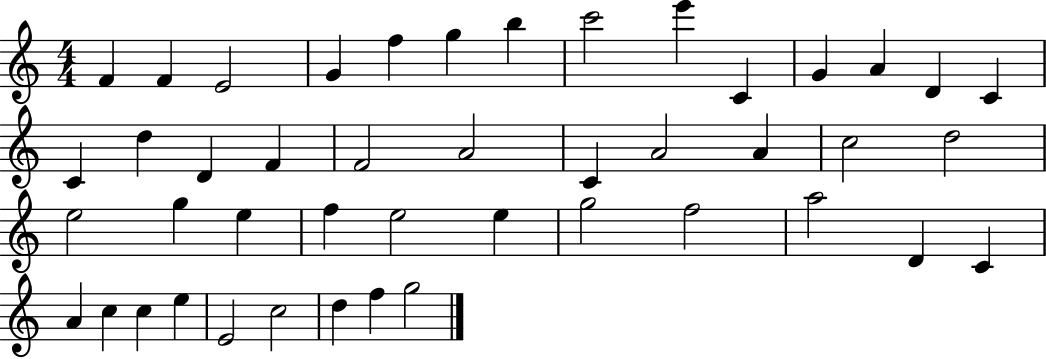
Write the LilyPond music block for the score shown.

{
  \clef treble
  \numericTimeSignature
  \time 4/4
  \key c \major
  f'4 f'4 e'2 | g'4 f''4 g''4 b''4 | c'''2 e'''4 c'4 | g'4 a'4 d'4 c'4 | \break c'4 d''4 d'4 f'4 | f'2 a'2 | c'4 a'2 a'4 | c''2 d''2 | \break e''2 g''4 e''4 | f''4 e''2 e''4 | g''2 f''2 | a''2 d'4 c'4 | \break a'4 c''4 c''4 e''4 | e'2 c''2 | d''4 f''4 g''2 | \bar "|."
}